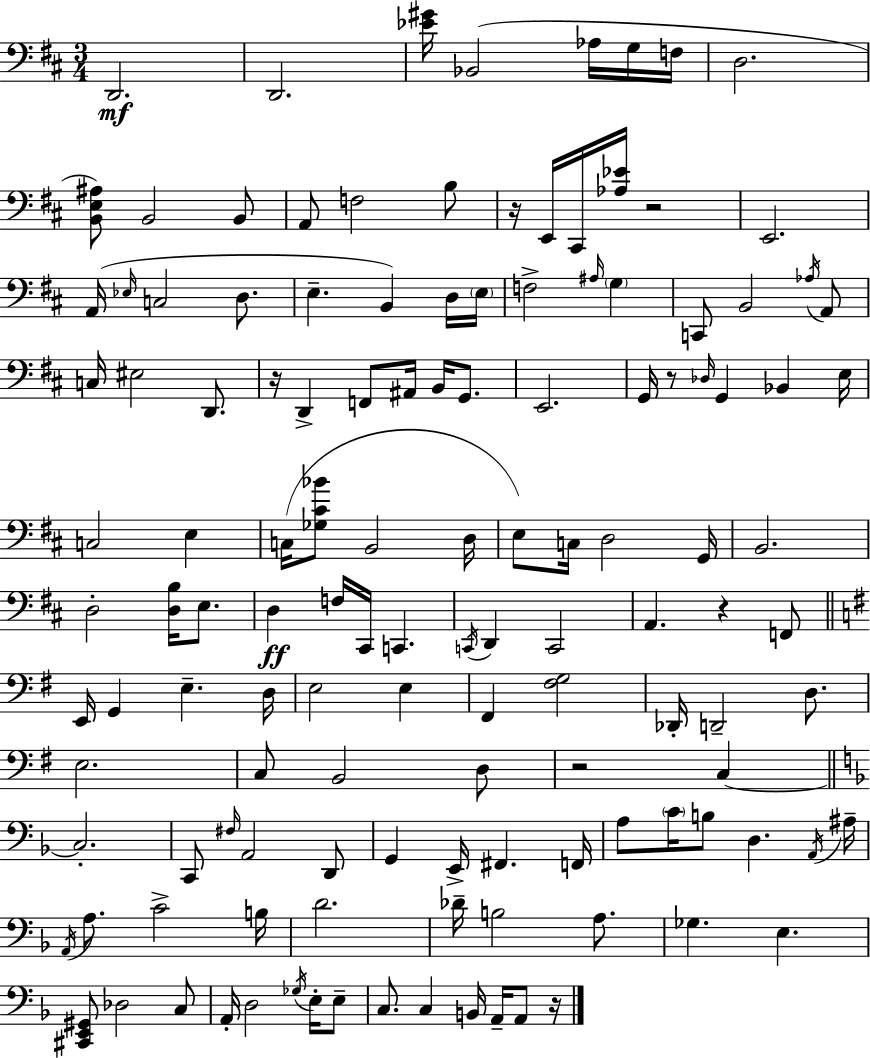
{
  \clef bass
  \numericTimeSignature
  \time 3/4
  \key d \major
  d,2.\mf | d,2. | <ees' gis'>16 bes,2( aes16 g16 f16 | d2. | \break <b, e ais>8) b,2 b,8 | a,8 f2 b8 | r16 e,16 cis,16 <aes ees'>16 r2 | e,2. | \break a,16( \grace { ees16 } c2 d8. | e4.-- b,4) d16 \parenthesize e16 | f2-> \grace { ais16 } \parenthesize g4 | c,8 b,2 \acciaccatura { aes16 } a,8 | \break c16 eis2 d,8. | r16 d,4-> f,8 ais,16 b,16 g,8. | e,2. | g,16 r8 \grace { des16 } g,4 bes,4 e16 | \break c2 e4 | c16( <ges cis' bes'>8 b,2 d16 | e8) c16 d2 g,16 | b,2. | \break d2-. <d b>16 e8. | d4\ff f16 cis,16 c,4. | \acciaccatura { c,16 } d,4 c,2 | a,4. r4 f,8 | \break \bar "||" \break \key g \major e,16 g,4 e4.-- d16 | e2 e4 | fis,4 <fis g>2 | des,16-. d,2-- d8. | \break e2. | c8 b,2 d8 | r2 c4~ | \bar "||" \break \key f \major c2.-. | c,8 \grace { fis16 } a,2 d,8 | g,4 e,16-> fis,4. f,16 | a8 \parenthesize c'16 b8 d4. \acciaccatura { a,16 } ais16-- | \break \acciaccatura { a,16 } a8. c'2-> b16 | d'2. | des'16-- b2 a8. | ges4. e4. | \break <cis, e, gis,>8 des2 c8 | a,16-. d2 \acciaccatura { ges16 } e16-. e8-- | c8. c4 b,16 a,16-- a,8 r16 | \bar "|."
}